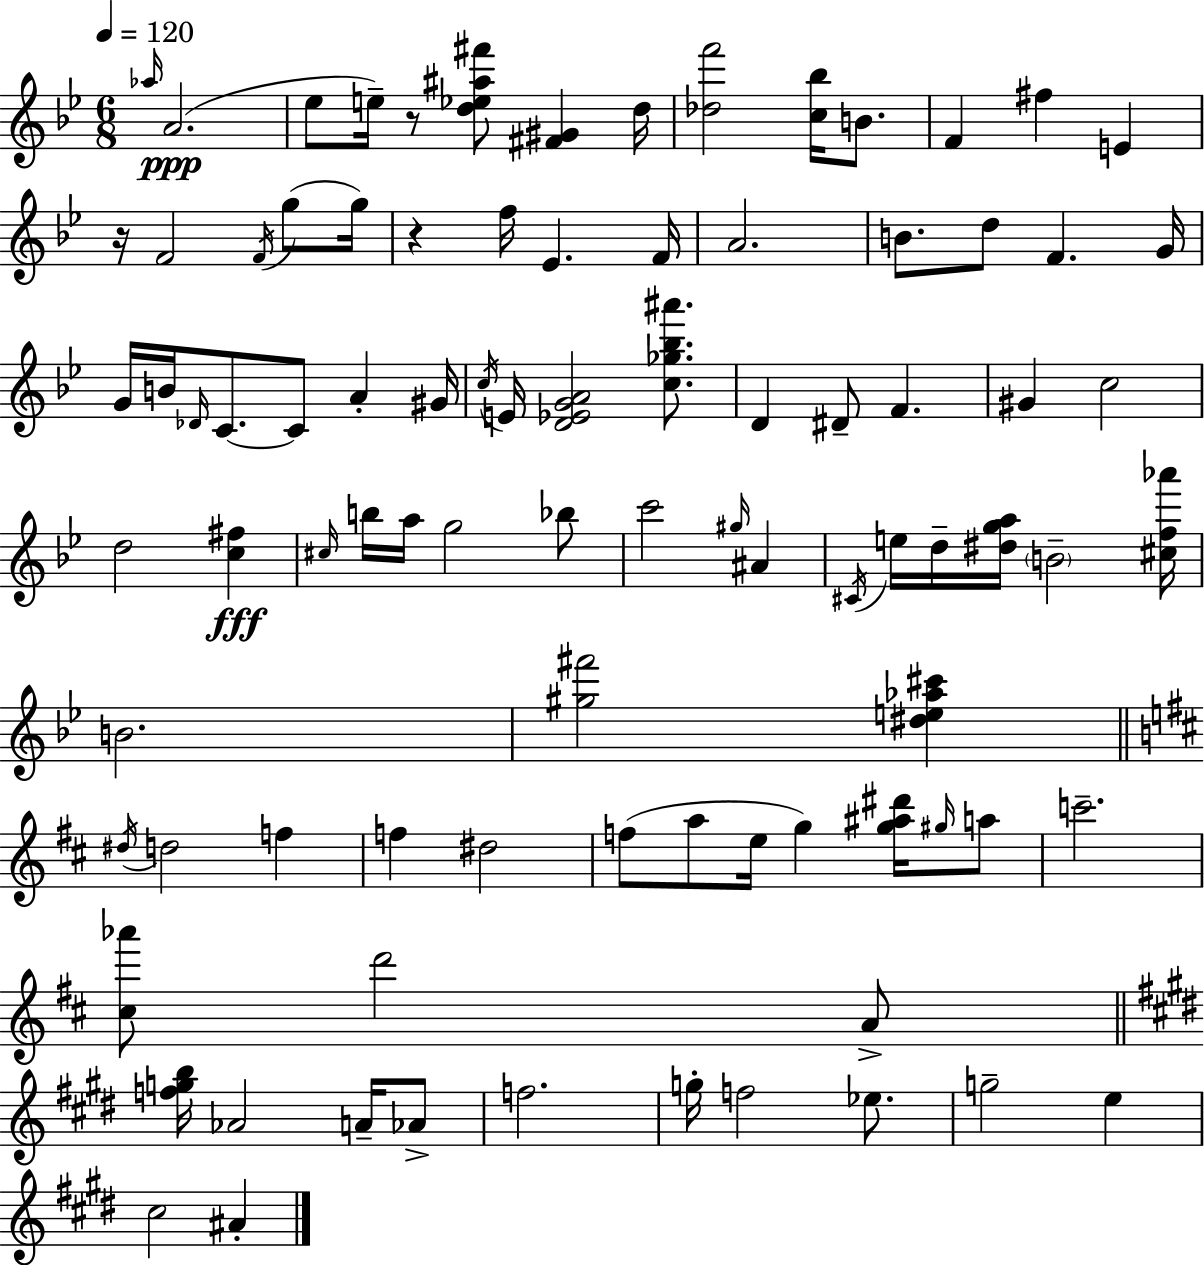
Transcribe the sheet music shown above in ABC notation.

X:1
T:
M:6/8
L:1/8
Q:1/4=120
K:Bb
{_a/2} (!ppp!=A6 | e !tenuto!=e/2) z [d_e^a^f'] [^F^G]2 d/2 | [_df']4 [cb]/2 =B3/2 | F2 ^f2 =E2 |
z/2 F4 {/F/2} (g g/2) | z2 f/2 E3 F/2 | A6 | =B3/2 d F3 G/2 |
G/2 =B/2 {_D/2} C3/2- C .A2 ^G/2 | {/c/2} =E/2 [D_EGA]4 [c_gb^a']3/2 | D2 !tenuto!^D F3 | ^G2 c4 |
d4 !fff![c^f]2 | {^c/2} =b/2 a/2 g4 _b | c'4 {^g/2} ^A2 | {/^C/2} =e/2 !tenuto!d/2 [^dga]/2 !tenuto!=B4 [^cf_a']/2 |
=B6 | [^g^f']4 [^d=e_a^c']2 ||
K:D
{/^d/2} =d4 =f2 | =f2 ^d4 | (=f a e/2 g2) [g^a^d']/2 {^g/2} =a | !tenuto!=c'6 |
[c_a'] d'4 !accent!=A ||
K:E
[=f=gb]/2 _A4 !tenuto!=A/2 !accent!_A | =f6 | .=g/2 =f4 _e3/2 | !tenuto!=g4 e2 |
c4 .^A2 |]